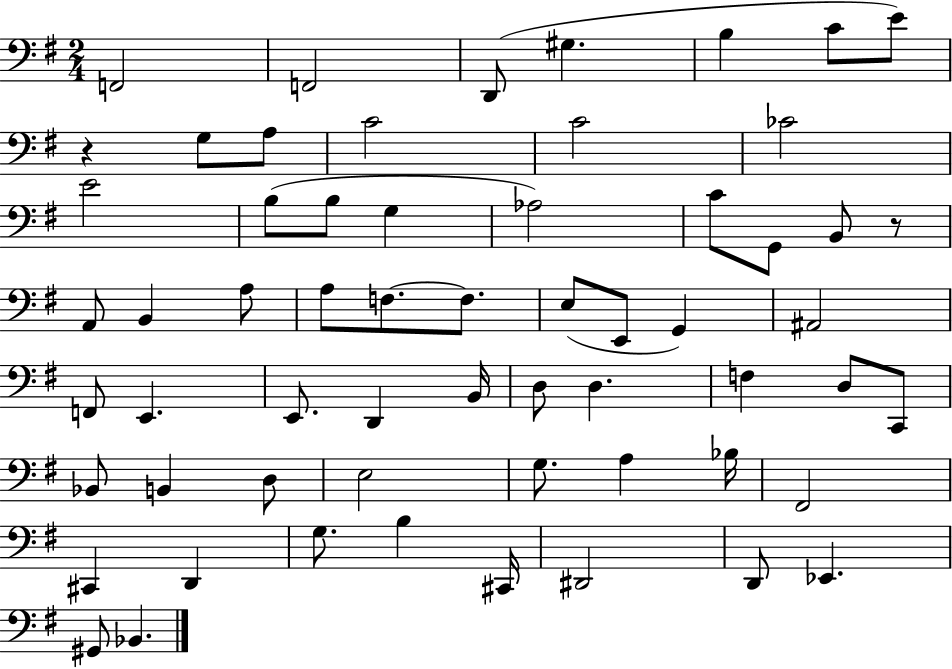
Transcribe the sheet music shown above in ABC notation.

X:1
T:
M:2/4
L:1/8
K:G clef=bass
=F,,4 | =F,,4 | (D,, ^G,3 | B,2 C E) |
z2 G, A, | C4 | C4 | _C4 |
E4 | (B, B, G,2 | _A,4) | C G,, B,, z |
A,, B,,2 A, | A, =F,3/2- =F,3/2 | (E, E,, G,,2) | ^A,,4 |
=F,, E,,3 | E,,3/2 D,,2 B,,/2 | D, D,3 | =F,2 D, C,, |
_B,, =B,,2 D, | E,4 | G,3/2 A,2 _B,/2 | F,,4 |
^C,,2 D,,2 | G,3/2 B,2 ^C,,/2 | ^D,,4 | D,, _E,,3 |
^G,, _B,,3 |]